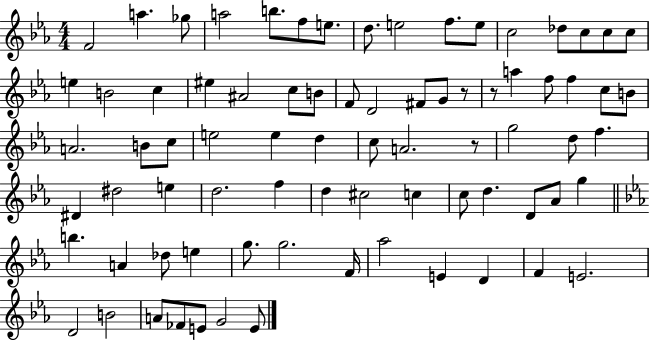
F4/h A5/q. Gb5/e A5/h B5/e. F5/e E5/e. D5/e. E5/h F5/e. E5/e C5/h Db5/e C5/e C5/e C5/e E5/q B4/h C5/q E#5/q A#4/h C5/e B4/e F4/e D4/h F#4/e G4/e R/e R/e A5/q F5/e F5/q C5/e B4/e A4/h. B4/e C5/e E5/h E5/q D5/q C5/e A4/h. R/e G5/h D5/e F5/q. D#4/q D#5/h E5/q D5/h. F5/q D5/q C#5/h C5/q C5/e D5/q. D4/e Ab4/e G5/q B5/q. A4/q Db5/e E5/q G5/e. G5/h. F4/s Ab5/h E4/q D4/q F4/q E4/h. D4/h B4/h A4/e Fb4/e E4/e G4/h E4/e